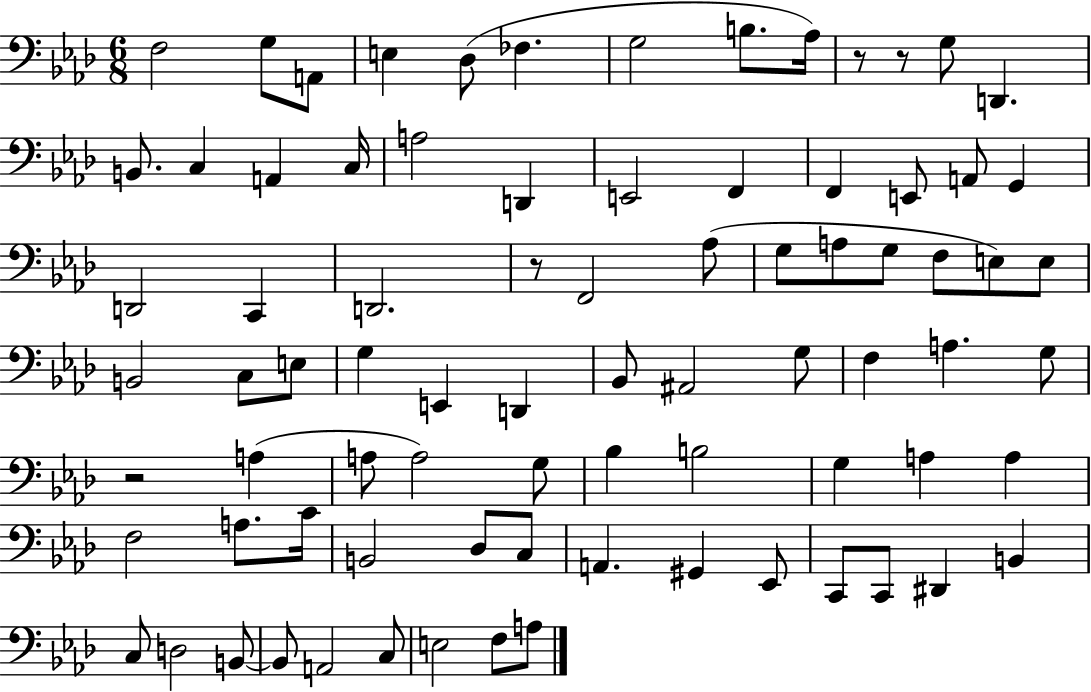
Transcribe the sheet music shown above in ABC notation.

X:1
T:
M:6/8
L:1/8
K:Ab clef=bass
F,4 G, =A,, | =E,2 (D, _F,3 | G,4 =B,3/2 A,/2) | z z G, =D,,3 |
=B,,3/2 C,2 =A,,2 C,/2 | =A,4 =D,,2 | =E,,4 F,,2 | F,,2 =E,, =A,, G,,2 |
=D,,4 C,,2 | =D,,6 | z F,,4 (A, | G, =A, G, F, =E,) =E, |
=B,,4 C, =E, | G,2 =E,,2 =D,,2 | B,, ^A,,4 G, | F,2 =A,3 G, |
z4 (=A,2 | =A, =A,4) G, | B,2 =B,4 | G,2 =A,2 =A,2 |
F,4 =A,3/2 C/2 | =B,,4 D, C, | =A,,3 ^G,,2 E,, | C,, C,, ^D,,2 =B,,2 |
C, =D,4 =B,,- | =B,, =A,,4 C, | =E,4 F, =A, |]